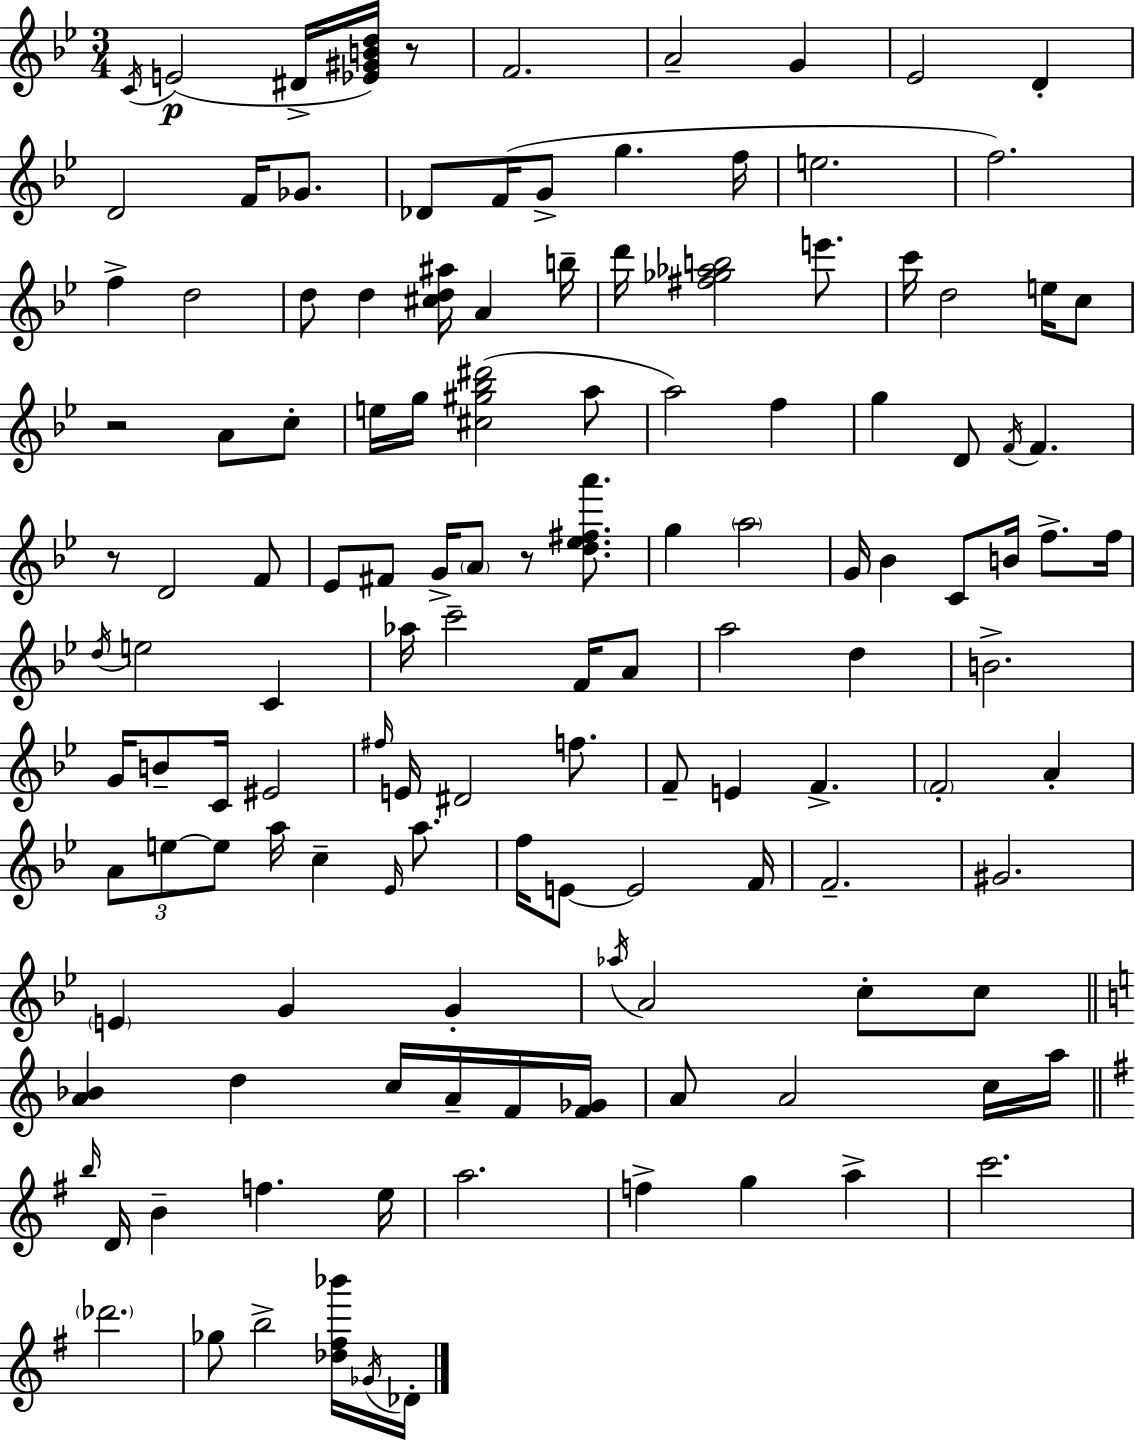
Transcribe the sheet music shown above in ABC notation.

X:1
T:
M:3/4
L:1/8
K:Bb
{/C/2} (!p!=E4 !accent!^D/2 [_E^G=B=d]/2) z | F6 | !tenuto!A4 G2 | E4 .D2 |
D4 F/2 _G3/2 | _D (F/2 !accent!G g3 f/2 | =e6 | f6) |
!accent!f2 d4 | d d2 [^cd^a]/2 =A2 !tenuto!=b/2 | d'/2 [^f_g_a=b]4 =e'3/2 | c'/2 d4 =e/2 c |
z4 A .c | =e/2 g/2 ([^c^gb^d']4 a | a4) f2 | g2 D {/F/2} F3 |
z D4 F | E ^F !accent!G/2 A z [de^fa']3/2 | g2 a4 | G/2 B2 C =B/2 !accent!f3/2 f/2 |
{/d/2} =e4 C2 | _a/2 !tenuto!c'4 F/2 =A | a4 d2 | !accent!=B6 |
G/2 !tenuto!=B C/2 ^E4 | {^f/2} =E/2 ^D4 =f3/2 | !tenuto!F =E2 !accent!F3 | .F4 .A2 |
(3A =e- =e a/2 !tenuto!c2 {_E/2} a3/2 | f/2 =E- =E4 F/2 | !tenuto!F6 | ^G6 |
=E2 G2 .G2 | {/_a/2} =A4 .c c ||
K:Am
[A_B]2 d2 c/2 !tenuto!A/2 F/2 [F_G]/2 | A A4 c/2 a/2 ||
K:G
{b/2} D/2 !tenuto!B2 =f3 e/2 | a6 | !accent!=f2 g2 !accent!a2 | c'6 |
_d'6 | _g !accent!b4 [_df_b']/2 {/_G/2} ._D/2 |]